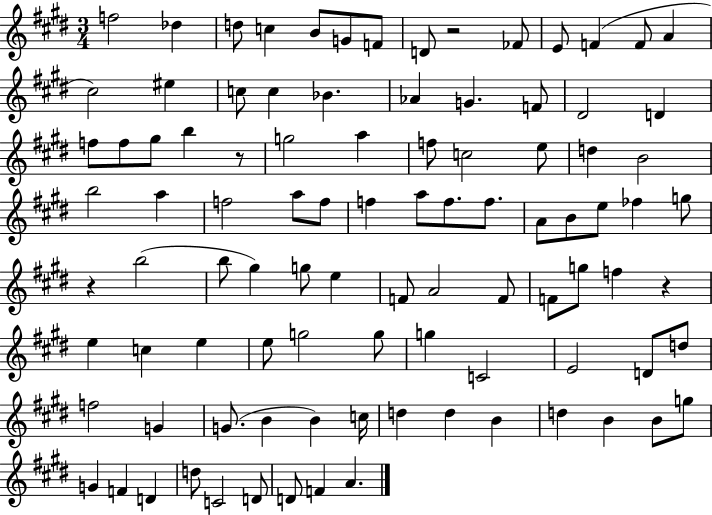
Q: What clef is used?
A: treble